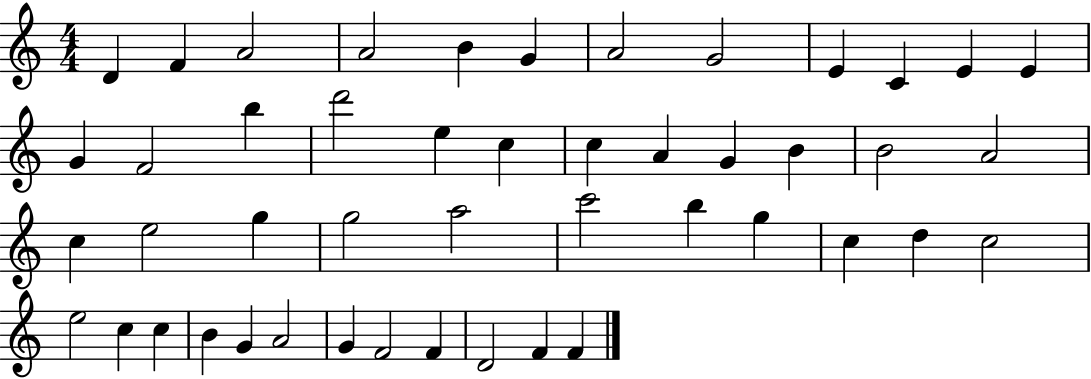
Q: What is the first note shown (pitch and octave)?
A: D4